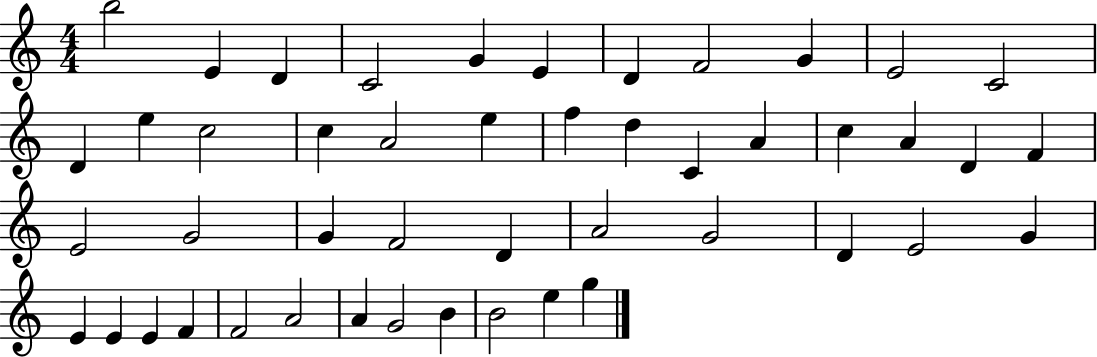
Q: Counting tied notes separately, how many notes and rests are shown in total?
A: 47